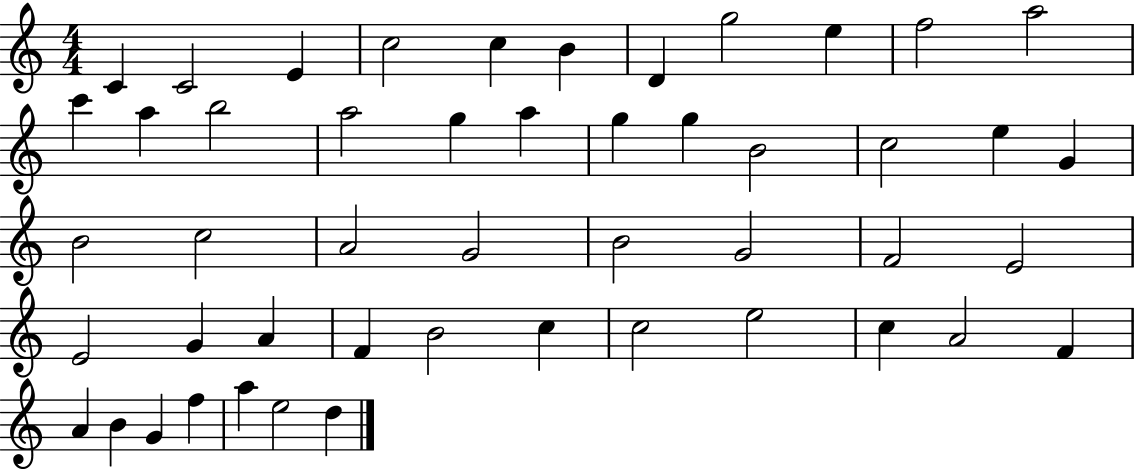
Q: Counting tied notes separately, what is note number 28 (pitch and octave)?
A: B4